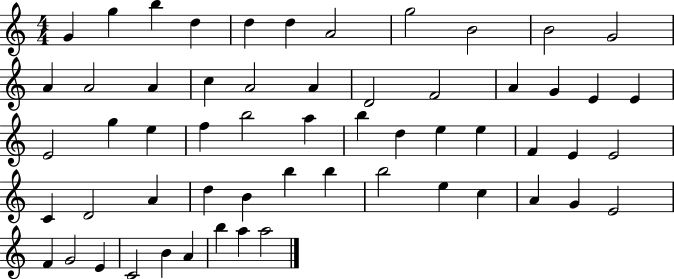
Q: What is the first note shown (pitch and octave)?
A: G4